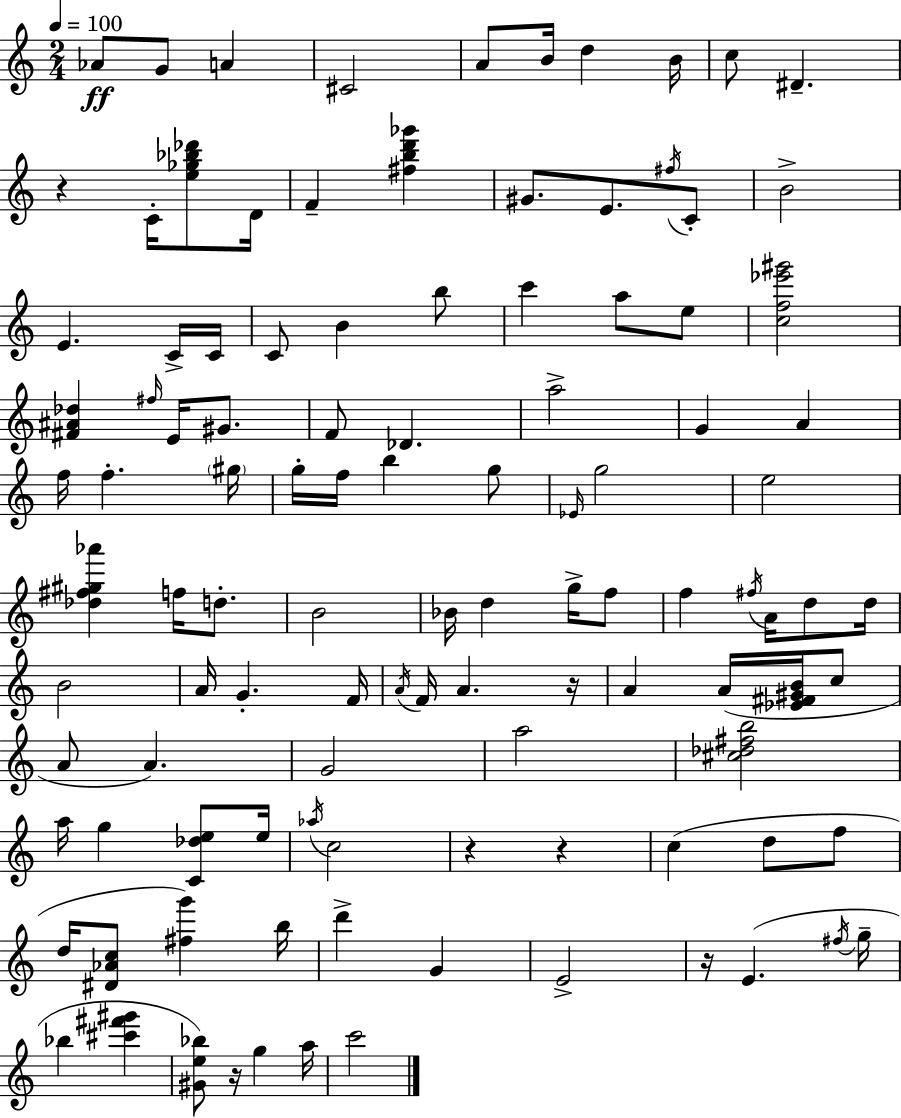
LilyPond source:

{
  \clef treble
  \numericTimeSignature
  \time 2/4
  \key c \major
  \tempo 4 = 100
  aes'8\ff g'8 a'4 | cis'2 | a'8 b'16 d''4 b'16 | c''8 dis'4.-- | \break r4 c'16-. <e'' ges'' bes'' des'''>8 d'16 | f'4-- <fis'' b'' d''' ges'''>4 | gis'8. e'8. \acciaccatura { fis''16 } c'8-. | b'2-> | \break e'4. c'16-> c'16 | c'8 b'4 b''8 | c'''4 a''8 e''8 | <c'' f'' ees''' gis'''>2 | \break <fis' ais' des''>4 \grace { fis''16 } e'16 gis'8. | f'8 des'4. | a''2-> | g'4 a'4 | \break f''16 f''4.-. \parenthesize gis''16 | g''16-. f''16 b''4 g''8 | \grace { ees'16 } g''2 | e''2 | \break <des'' fis'' gis'' aes'''>4 f''16 d''8.-. | b'2 | bes'16 d''4 g''16-> f''8 | f''4 \acciaccatura { fis''16 } a'16 d''8 d''16 | \break b'2 | a'16 g'4.-. f'16 | \acciaccatura { a'16 } f'16 a'4. r16 | a'4 a'16( <ees' fis' gis' b'>16 c''8 | \break a'8 a'4.) | g'2 | a''2 | <cis'' des'' fis'' b''>2 | \break a''16 g''4 <c' des'' e''>8 e''16 | \acciaccatura { aes''16 } c''2 | r4 r4 | c''4( d''8 f''8 | \break d''16 <dis' aes' c''>8 <fis'' g'''>4) b''16 | d'''4-> g'4 | e'2-> | r16 e'4.( \acciaccatura { fis''16 } g''16-- | \break bes''4 <cis''' fis''' gis'''>4 | <gis' e'' bes''>8) r16 g''4 a''16 | c'''2 | \bar "|."
}